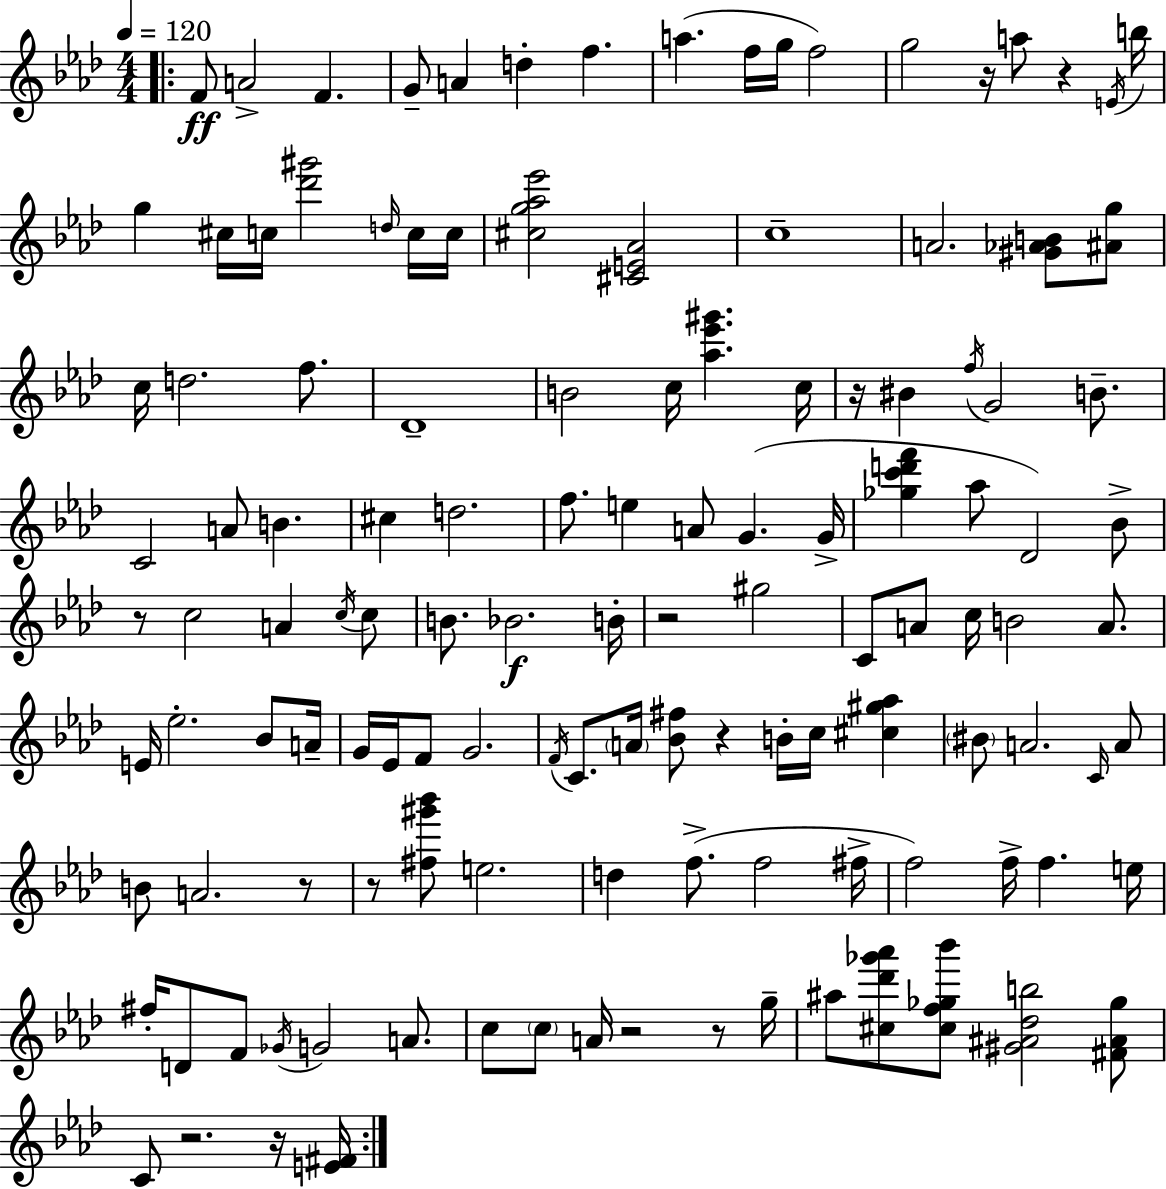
F4/e A4/h F4/q. G4/e A4/q D5/q F5/q. A5/q. F5/s G5/s F5/h G5/h R/s A5/e R/q {E4/s} B5/s G5/q C#5/s C5/s [Db6,G#6]/h {D5/s} C5/s C5/s [C#5,G5,Ab5,Eb6]/h [C#4,E4,Ab4]/h C5/w A4/h. [G#4,Ab4,B4]/e [A#4,G5]/e C5/s D5/h. F5/e. Db4/w B4/h C5/s [Ab5,Eb6,G#6]/q. C5/s R/s B#4/q {F5/s} G4/h B4/e. C4/h A4/e B4/q. C#5/q D5/h. F5/e. E5/q A4/e G4/q. G4/s [Gb5,C6,D6,F6]/q Ab5/e Db4/h Bb4/e R/e C5/h A4/q {C5/s} C5/e B4/e. Bb4/h. B4/s R/h G#5/h C4/e A4/e C5/s B4/h A4/e. E4/s Eb5/h. Bb4/e A4/s G4/s Eb4/s F4/e G4/h. {F4/s} C4/e. A4/s [Bb4,F#5]/e R/q B4/s C5/s [C#5,G#5,Ab5]/q B#4/e A4/h. {C4/s} A4/e B4/e A4/h. R/e R/e [F#5,G#6,Bb6]/e E5/h. D5/q F5/e. F5/h F#5/s F5/h F5/s F5/q. E5/s F#5/s D4/e F4/e {Gb4/s} G4/h A4/e. C5/e C5/e A4/s R/h R/e G5/s A#5/e [C#5,Db6,Gb6,Ab6]/e [C#5,F5,Gb5,Bb6]/e [G#4,A#4,Db5,B5]/h [F#4,A#4,Gb5]/e C4/e R/h. R/s [E4,F#4]/s